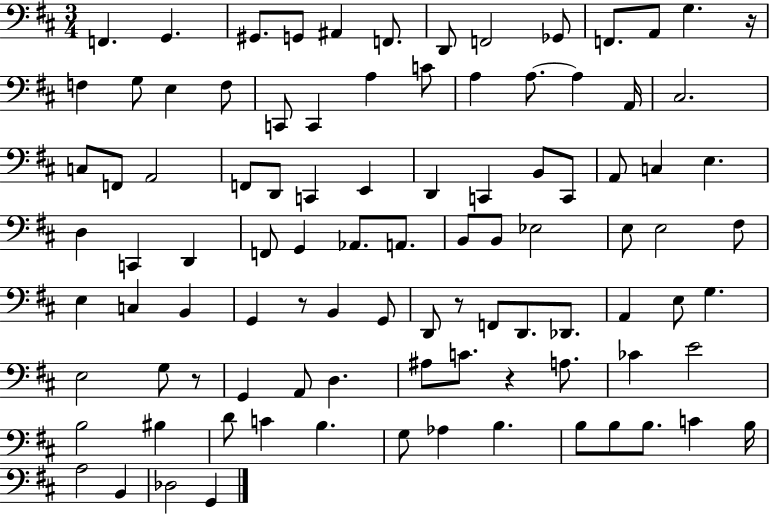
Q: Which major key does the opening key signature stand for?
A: D major